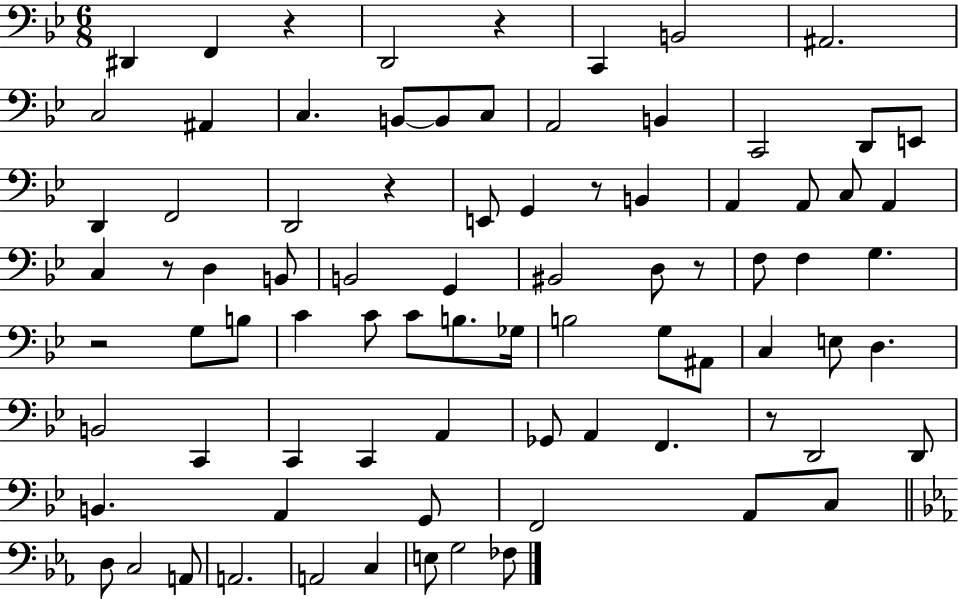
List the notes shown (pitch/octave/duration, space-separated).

D#2/q F2/q R/q D2/h R/q C2/q B2/h A#2/h. C3/h A#2/q C3/q. B2/e B2/e C3/e A2/h B2/q C2/h D2/e E2/e D2/q F2/h D2/h R/q E2/e G2/q R/e B2/q A2/q A2/e C3/e A2/q C3/q R/e D3/q B2/e B2/h G2/q B#2/h D3/e R/e F3/e F3/q G3/q. R/h G3/e B3/e C4/q C4/e C4/e B3/e. Gb3/s B3/h G3/e A#2/e C3/q E3/e D3/q. B2/h C2/q C2/q C2/q A2/q Gb2/e A2/q F2/q. R/e D2/h D2/e B2/q. A2/q G2/e F2/h A2/e C3/e D3/e C3/h A2/e A2/h. A2/h C3/q E3/e G3/h Fb3/e